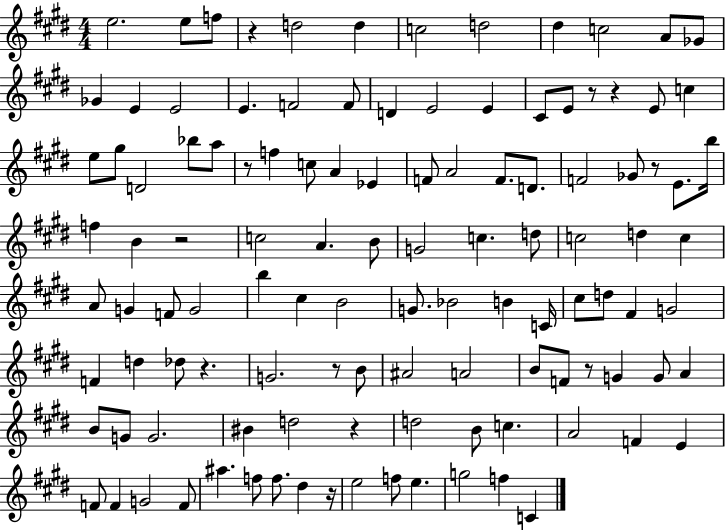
E5/h. E5/e F5/e R/q D5/h D5/q C5/h D5/h D#5/q C5/h A4/e Gb4/e Gb4/q E4/q E4/h E4/q. F4/h F4/e D4/q E4/h E4/q C#4/e E4/e R/e R/q E4/e C5/q E5/e G#5/e D4/h Bb5/e A5/e R/e F5/q C5/e A4/q Eb4/q F4/e A4/h F4/e. D4/e. F4/h Gb4/e R/e E4/e. B5/s F5/q B4/q R/h C5/h A4/q. B4/e G4/h C5/q. D5/e C5/h D5/q C5/q A4/e G4/q F4/e G4/h B5/q C#5/q B4/h G4/e. Bb4/h B4/q C4/s C#5/e D5/e F#4/q G4/h F4/q D5/q Db5/e R/q. G4/h. R/e B4/e A#4/h A4/h B4/e F4/e R/e G4/q G4/e A4/q B4/e G4/e G4/h. B#4/q D5/h R/q D5/h B4/e C5/q. A4/h F4/q E4/q F4/e F4/q G4/h F4/e A#5/q. F5/e F5/e. D#5/q R/s E5/h F5/e E5/q. G5/h F5/q C4/q